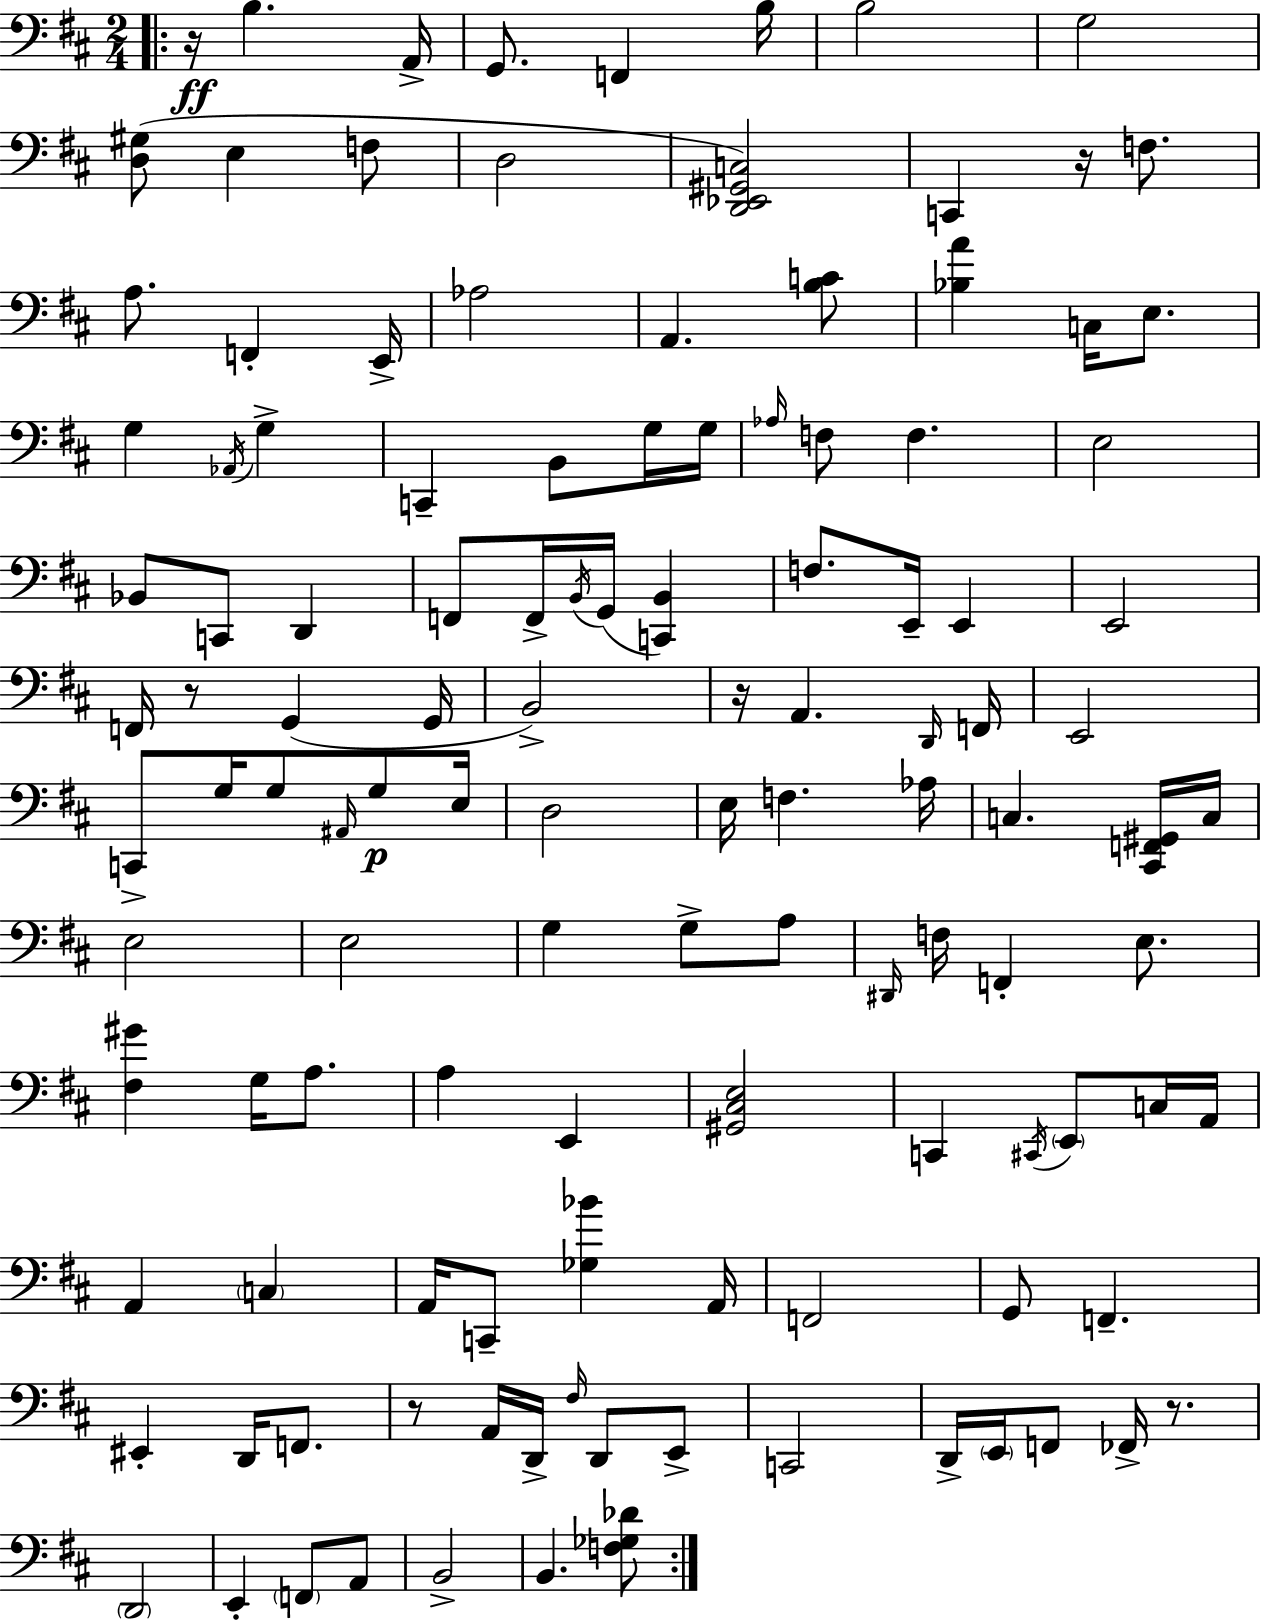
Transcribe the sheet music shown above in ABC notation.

X:1
T:
M:2/4
L:1/8
K:D clef=bass
|: !ff!z/2 B,3 !accent!A,,/2 | G,,3/2 =F,,2 B,/2 | B,4 | G,4 |
([D,^G,] E,2 =F, | D,4 | [D,,_E,,^G,,=C,]4) | =C,,2 z/2 =F,3/2 |
A,3/2 .=F,,2 !accent!E,,/2 | _A,4 | A,,3 [B,=C] | [_B,A]2 =C,/2 E,3/2 |
G,2 {/_A,,/2} !accent!G,2 | !tenuto!=C,,2 B,, G,/2 G,/2 | {_A,/2} =F, =F,3 | E,4 |
_B,, =C,, D,,2 | =F,, !accent!=F,,/2 {/B,,/2} (G,,/2 [=C,,B,,]2) | =F,3/2 !tenuto!E,,/2 E,,2 | E,,4 |
=F,,/2 z (G,,2 G,,/2 | !accent!B,,4) | z/2 A,,3 {D,,/2} =F,,/2 | E,,4 |
!accent!=C,, G,/2 G, {^A,,/2} !p!G, E,/2 | D,4 | E,/2 =F,3 _A,/2 | =C,3 [^C,,=F,,^G,,]/2 =C,/2 |
E,4 | E,4 | G,2 !accent!G, A, | {^D,,/2} =F,/2 .=F,,2 E,3/2 |
[F,^G]2 =G,/2 A,3/2 | A,2 E,,2 | [^G,,C,E,]4 | =C,,2 {/^C,,/2} E,, =C,/2 A,,/2 |
A,,2 =C,2 | A,,/2 !tenuto!=C,, [_G,_B]2 A,,/2 | =F,,4 | G,, !tenuto!=F,,3 |
.^E,,2 D,,/2 =F,,3/2 | z A,,/2 !accent!D,,/2 {F,/2} D,, !accent!E,, | =C,,4 | !accent!D,,/2 E,,/2 =F,, !accent!_F,,/2 z3/2 |
D,,4 | .E,,2 =F,, A,, | !accent!B,,4 | B,,3 [=F,_G,_D] :|